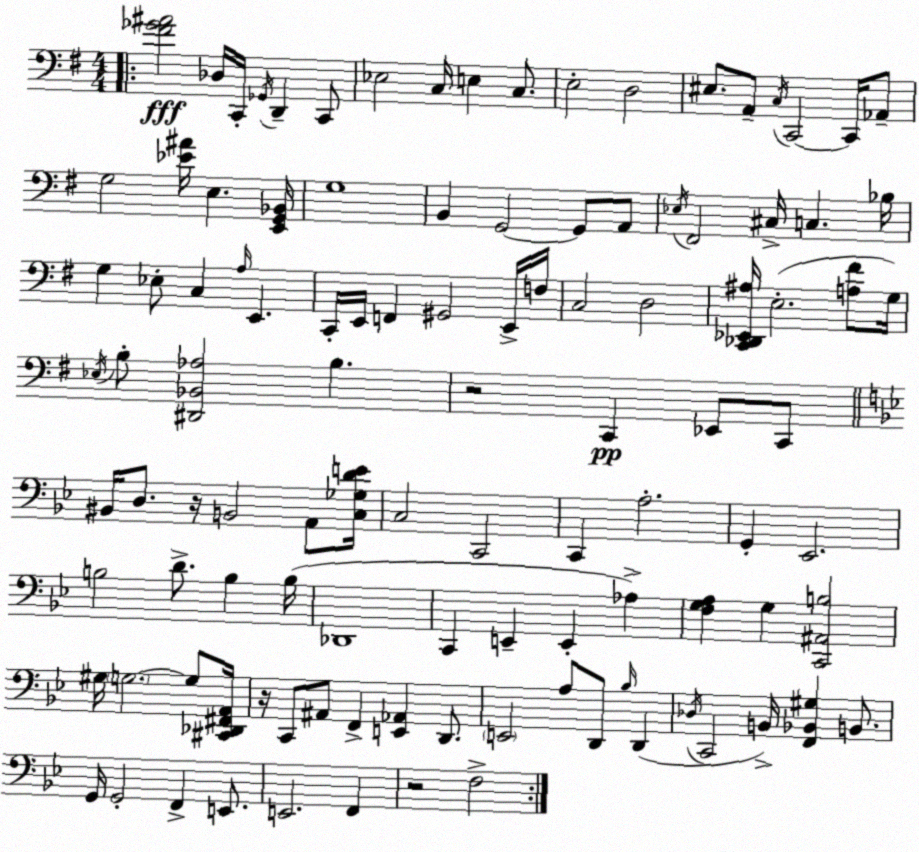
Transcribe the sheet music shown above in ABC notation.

X:1
T:
M:4/4
L:1/8
K:Em clef=bass
|: !fff![F_G^A]4 _D,/2 .C,,/2 {/_G,,/2} !tenuto!=D,,2 C,, | _E,4 C,/2 =E,2 C,3/2 | .E,4 D,4 | ^E,3/2 !tenuto!A,, {/C,/2} C,,4- C,,/2 !tenuto!_A,, |
G,4 [_E^A]/2 =E,3 [=E,,G,,_B,,]/2 | G,8 | B,,2 G,,4- G,, A,, | {/_E,/2} F,,4 !accent!^C,/2 =C,3 _B,/2 |
G,2 ._E, C,2 {A,/2} =E,,3 | .C,,/2 E,,/2 =F,,2 ^G,,4 !accent!E,,/2 =F,/2 | C,4 D,4 | [C,,_D,,_E,,^A,]/2 (.=E,6 [=A,F] G,/2) |
{/_E,/2} .B, [^D,,_B,,_A,]4 =B,3 | z4 !pp!C,,2 _E,, C,, ||
K:Gm clef=bass
^B,,/2 D,3/2 z/2 =B,,4 A,, [C,_G,D=E]/2 | C,4 C,,4 | C,,2 .A,6 | .G,,2 E,,6 |
=B,4 !accent!D3/2 =B,2 (=B,/2 | _D,,8 | C,,2 !tenuto!=E,,2 .=E,,2 !accent!_A,2) | [F,G,A,]2 G,2 [C,,^A,,=B,]4 |
^G,/2 =G,6- =G, [^C,,_D,,^F,,A,,]/2 | z/2 C,, ^A,, !accent!F,,2 [=E,,_A,,]2 D,,3/2 | =E,,4 A, D,, {B,/2} (D,,2 | {/_D,/2} C,,4 !accent!=B,,/2) [F,,_B,,^G,]2 =B,,3/2 |
G,,/2 .G,,4 !accent!F,,2 =E,,3/2 | =E,,6 F,,2 | z4 !accent!F,4 :|